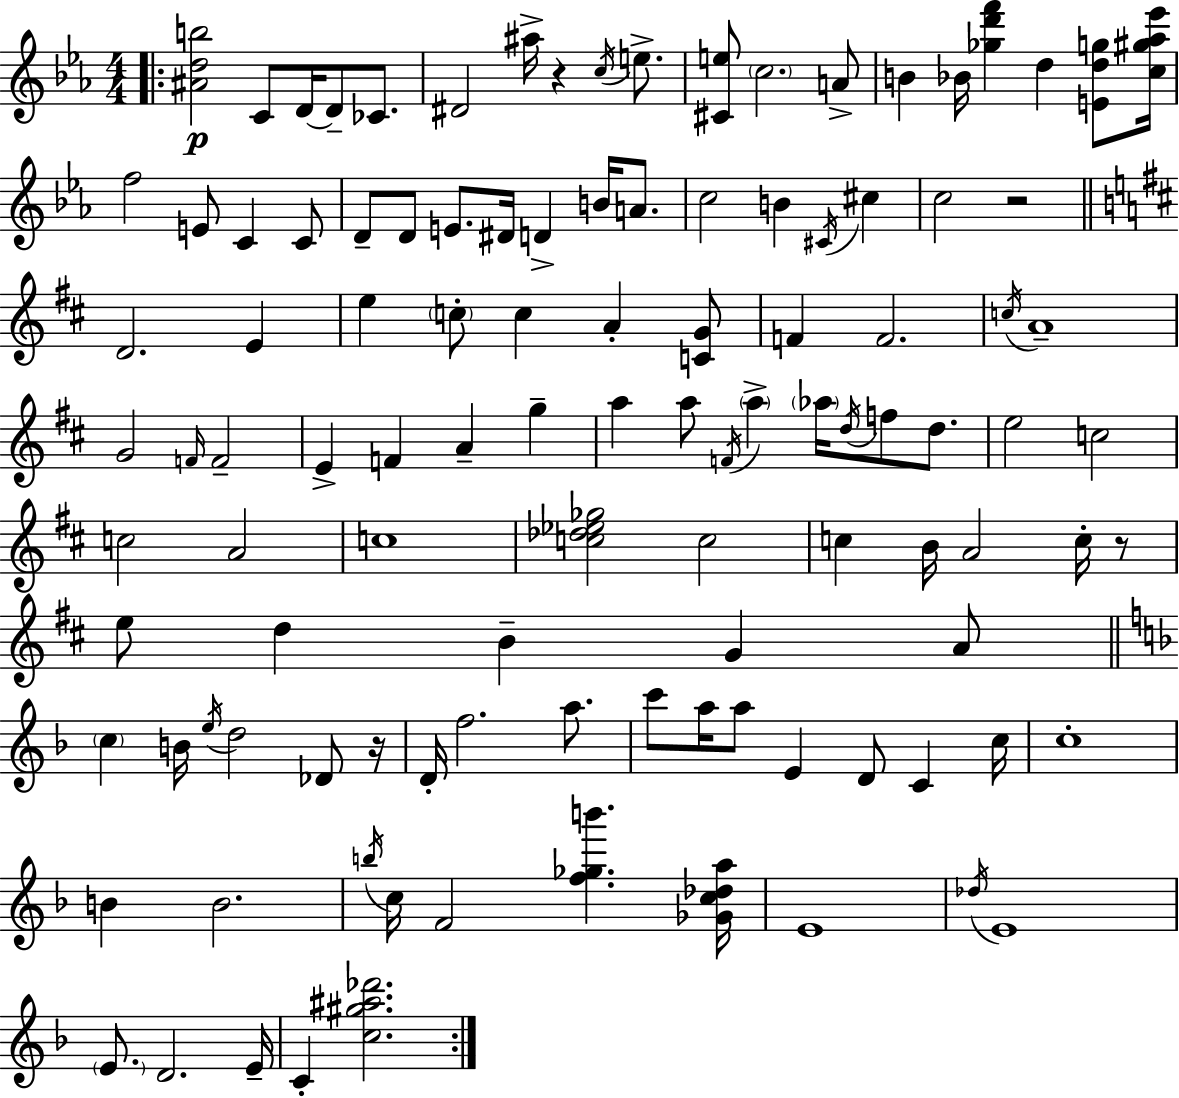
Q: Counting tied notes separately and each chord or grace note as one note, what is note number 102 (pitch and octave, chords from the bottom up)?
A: E4